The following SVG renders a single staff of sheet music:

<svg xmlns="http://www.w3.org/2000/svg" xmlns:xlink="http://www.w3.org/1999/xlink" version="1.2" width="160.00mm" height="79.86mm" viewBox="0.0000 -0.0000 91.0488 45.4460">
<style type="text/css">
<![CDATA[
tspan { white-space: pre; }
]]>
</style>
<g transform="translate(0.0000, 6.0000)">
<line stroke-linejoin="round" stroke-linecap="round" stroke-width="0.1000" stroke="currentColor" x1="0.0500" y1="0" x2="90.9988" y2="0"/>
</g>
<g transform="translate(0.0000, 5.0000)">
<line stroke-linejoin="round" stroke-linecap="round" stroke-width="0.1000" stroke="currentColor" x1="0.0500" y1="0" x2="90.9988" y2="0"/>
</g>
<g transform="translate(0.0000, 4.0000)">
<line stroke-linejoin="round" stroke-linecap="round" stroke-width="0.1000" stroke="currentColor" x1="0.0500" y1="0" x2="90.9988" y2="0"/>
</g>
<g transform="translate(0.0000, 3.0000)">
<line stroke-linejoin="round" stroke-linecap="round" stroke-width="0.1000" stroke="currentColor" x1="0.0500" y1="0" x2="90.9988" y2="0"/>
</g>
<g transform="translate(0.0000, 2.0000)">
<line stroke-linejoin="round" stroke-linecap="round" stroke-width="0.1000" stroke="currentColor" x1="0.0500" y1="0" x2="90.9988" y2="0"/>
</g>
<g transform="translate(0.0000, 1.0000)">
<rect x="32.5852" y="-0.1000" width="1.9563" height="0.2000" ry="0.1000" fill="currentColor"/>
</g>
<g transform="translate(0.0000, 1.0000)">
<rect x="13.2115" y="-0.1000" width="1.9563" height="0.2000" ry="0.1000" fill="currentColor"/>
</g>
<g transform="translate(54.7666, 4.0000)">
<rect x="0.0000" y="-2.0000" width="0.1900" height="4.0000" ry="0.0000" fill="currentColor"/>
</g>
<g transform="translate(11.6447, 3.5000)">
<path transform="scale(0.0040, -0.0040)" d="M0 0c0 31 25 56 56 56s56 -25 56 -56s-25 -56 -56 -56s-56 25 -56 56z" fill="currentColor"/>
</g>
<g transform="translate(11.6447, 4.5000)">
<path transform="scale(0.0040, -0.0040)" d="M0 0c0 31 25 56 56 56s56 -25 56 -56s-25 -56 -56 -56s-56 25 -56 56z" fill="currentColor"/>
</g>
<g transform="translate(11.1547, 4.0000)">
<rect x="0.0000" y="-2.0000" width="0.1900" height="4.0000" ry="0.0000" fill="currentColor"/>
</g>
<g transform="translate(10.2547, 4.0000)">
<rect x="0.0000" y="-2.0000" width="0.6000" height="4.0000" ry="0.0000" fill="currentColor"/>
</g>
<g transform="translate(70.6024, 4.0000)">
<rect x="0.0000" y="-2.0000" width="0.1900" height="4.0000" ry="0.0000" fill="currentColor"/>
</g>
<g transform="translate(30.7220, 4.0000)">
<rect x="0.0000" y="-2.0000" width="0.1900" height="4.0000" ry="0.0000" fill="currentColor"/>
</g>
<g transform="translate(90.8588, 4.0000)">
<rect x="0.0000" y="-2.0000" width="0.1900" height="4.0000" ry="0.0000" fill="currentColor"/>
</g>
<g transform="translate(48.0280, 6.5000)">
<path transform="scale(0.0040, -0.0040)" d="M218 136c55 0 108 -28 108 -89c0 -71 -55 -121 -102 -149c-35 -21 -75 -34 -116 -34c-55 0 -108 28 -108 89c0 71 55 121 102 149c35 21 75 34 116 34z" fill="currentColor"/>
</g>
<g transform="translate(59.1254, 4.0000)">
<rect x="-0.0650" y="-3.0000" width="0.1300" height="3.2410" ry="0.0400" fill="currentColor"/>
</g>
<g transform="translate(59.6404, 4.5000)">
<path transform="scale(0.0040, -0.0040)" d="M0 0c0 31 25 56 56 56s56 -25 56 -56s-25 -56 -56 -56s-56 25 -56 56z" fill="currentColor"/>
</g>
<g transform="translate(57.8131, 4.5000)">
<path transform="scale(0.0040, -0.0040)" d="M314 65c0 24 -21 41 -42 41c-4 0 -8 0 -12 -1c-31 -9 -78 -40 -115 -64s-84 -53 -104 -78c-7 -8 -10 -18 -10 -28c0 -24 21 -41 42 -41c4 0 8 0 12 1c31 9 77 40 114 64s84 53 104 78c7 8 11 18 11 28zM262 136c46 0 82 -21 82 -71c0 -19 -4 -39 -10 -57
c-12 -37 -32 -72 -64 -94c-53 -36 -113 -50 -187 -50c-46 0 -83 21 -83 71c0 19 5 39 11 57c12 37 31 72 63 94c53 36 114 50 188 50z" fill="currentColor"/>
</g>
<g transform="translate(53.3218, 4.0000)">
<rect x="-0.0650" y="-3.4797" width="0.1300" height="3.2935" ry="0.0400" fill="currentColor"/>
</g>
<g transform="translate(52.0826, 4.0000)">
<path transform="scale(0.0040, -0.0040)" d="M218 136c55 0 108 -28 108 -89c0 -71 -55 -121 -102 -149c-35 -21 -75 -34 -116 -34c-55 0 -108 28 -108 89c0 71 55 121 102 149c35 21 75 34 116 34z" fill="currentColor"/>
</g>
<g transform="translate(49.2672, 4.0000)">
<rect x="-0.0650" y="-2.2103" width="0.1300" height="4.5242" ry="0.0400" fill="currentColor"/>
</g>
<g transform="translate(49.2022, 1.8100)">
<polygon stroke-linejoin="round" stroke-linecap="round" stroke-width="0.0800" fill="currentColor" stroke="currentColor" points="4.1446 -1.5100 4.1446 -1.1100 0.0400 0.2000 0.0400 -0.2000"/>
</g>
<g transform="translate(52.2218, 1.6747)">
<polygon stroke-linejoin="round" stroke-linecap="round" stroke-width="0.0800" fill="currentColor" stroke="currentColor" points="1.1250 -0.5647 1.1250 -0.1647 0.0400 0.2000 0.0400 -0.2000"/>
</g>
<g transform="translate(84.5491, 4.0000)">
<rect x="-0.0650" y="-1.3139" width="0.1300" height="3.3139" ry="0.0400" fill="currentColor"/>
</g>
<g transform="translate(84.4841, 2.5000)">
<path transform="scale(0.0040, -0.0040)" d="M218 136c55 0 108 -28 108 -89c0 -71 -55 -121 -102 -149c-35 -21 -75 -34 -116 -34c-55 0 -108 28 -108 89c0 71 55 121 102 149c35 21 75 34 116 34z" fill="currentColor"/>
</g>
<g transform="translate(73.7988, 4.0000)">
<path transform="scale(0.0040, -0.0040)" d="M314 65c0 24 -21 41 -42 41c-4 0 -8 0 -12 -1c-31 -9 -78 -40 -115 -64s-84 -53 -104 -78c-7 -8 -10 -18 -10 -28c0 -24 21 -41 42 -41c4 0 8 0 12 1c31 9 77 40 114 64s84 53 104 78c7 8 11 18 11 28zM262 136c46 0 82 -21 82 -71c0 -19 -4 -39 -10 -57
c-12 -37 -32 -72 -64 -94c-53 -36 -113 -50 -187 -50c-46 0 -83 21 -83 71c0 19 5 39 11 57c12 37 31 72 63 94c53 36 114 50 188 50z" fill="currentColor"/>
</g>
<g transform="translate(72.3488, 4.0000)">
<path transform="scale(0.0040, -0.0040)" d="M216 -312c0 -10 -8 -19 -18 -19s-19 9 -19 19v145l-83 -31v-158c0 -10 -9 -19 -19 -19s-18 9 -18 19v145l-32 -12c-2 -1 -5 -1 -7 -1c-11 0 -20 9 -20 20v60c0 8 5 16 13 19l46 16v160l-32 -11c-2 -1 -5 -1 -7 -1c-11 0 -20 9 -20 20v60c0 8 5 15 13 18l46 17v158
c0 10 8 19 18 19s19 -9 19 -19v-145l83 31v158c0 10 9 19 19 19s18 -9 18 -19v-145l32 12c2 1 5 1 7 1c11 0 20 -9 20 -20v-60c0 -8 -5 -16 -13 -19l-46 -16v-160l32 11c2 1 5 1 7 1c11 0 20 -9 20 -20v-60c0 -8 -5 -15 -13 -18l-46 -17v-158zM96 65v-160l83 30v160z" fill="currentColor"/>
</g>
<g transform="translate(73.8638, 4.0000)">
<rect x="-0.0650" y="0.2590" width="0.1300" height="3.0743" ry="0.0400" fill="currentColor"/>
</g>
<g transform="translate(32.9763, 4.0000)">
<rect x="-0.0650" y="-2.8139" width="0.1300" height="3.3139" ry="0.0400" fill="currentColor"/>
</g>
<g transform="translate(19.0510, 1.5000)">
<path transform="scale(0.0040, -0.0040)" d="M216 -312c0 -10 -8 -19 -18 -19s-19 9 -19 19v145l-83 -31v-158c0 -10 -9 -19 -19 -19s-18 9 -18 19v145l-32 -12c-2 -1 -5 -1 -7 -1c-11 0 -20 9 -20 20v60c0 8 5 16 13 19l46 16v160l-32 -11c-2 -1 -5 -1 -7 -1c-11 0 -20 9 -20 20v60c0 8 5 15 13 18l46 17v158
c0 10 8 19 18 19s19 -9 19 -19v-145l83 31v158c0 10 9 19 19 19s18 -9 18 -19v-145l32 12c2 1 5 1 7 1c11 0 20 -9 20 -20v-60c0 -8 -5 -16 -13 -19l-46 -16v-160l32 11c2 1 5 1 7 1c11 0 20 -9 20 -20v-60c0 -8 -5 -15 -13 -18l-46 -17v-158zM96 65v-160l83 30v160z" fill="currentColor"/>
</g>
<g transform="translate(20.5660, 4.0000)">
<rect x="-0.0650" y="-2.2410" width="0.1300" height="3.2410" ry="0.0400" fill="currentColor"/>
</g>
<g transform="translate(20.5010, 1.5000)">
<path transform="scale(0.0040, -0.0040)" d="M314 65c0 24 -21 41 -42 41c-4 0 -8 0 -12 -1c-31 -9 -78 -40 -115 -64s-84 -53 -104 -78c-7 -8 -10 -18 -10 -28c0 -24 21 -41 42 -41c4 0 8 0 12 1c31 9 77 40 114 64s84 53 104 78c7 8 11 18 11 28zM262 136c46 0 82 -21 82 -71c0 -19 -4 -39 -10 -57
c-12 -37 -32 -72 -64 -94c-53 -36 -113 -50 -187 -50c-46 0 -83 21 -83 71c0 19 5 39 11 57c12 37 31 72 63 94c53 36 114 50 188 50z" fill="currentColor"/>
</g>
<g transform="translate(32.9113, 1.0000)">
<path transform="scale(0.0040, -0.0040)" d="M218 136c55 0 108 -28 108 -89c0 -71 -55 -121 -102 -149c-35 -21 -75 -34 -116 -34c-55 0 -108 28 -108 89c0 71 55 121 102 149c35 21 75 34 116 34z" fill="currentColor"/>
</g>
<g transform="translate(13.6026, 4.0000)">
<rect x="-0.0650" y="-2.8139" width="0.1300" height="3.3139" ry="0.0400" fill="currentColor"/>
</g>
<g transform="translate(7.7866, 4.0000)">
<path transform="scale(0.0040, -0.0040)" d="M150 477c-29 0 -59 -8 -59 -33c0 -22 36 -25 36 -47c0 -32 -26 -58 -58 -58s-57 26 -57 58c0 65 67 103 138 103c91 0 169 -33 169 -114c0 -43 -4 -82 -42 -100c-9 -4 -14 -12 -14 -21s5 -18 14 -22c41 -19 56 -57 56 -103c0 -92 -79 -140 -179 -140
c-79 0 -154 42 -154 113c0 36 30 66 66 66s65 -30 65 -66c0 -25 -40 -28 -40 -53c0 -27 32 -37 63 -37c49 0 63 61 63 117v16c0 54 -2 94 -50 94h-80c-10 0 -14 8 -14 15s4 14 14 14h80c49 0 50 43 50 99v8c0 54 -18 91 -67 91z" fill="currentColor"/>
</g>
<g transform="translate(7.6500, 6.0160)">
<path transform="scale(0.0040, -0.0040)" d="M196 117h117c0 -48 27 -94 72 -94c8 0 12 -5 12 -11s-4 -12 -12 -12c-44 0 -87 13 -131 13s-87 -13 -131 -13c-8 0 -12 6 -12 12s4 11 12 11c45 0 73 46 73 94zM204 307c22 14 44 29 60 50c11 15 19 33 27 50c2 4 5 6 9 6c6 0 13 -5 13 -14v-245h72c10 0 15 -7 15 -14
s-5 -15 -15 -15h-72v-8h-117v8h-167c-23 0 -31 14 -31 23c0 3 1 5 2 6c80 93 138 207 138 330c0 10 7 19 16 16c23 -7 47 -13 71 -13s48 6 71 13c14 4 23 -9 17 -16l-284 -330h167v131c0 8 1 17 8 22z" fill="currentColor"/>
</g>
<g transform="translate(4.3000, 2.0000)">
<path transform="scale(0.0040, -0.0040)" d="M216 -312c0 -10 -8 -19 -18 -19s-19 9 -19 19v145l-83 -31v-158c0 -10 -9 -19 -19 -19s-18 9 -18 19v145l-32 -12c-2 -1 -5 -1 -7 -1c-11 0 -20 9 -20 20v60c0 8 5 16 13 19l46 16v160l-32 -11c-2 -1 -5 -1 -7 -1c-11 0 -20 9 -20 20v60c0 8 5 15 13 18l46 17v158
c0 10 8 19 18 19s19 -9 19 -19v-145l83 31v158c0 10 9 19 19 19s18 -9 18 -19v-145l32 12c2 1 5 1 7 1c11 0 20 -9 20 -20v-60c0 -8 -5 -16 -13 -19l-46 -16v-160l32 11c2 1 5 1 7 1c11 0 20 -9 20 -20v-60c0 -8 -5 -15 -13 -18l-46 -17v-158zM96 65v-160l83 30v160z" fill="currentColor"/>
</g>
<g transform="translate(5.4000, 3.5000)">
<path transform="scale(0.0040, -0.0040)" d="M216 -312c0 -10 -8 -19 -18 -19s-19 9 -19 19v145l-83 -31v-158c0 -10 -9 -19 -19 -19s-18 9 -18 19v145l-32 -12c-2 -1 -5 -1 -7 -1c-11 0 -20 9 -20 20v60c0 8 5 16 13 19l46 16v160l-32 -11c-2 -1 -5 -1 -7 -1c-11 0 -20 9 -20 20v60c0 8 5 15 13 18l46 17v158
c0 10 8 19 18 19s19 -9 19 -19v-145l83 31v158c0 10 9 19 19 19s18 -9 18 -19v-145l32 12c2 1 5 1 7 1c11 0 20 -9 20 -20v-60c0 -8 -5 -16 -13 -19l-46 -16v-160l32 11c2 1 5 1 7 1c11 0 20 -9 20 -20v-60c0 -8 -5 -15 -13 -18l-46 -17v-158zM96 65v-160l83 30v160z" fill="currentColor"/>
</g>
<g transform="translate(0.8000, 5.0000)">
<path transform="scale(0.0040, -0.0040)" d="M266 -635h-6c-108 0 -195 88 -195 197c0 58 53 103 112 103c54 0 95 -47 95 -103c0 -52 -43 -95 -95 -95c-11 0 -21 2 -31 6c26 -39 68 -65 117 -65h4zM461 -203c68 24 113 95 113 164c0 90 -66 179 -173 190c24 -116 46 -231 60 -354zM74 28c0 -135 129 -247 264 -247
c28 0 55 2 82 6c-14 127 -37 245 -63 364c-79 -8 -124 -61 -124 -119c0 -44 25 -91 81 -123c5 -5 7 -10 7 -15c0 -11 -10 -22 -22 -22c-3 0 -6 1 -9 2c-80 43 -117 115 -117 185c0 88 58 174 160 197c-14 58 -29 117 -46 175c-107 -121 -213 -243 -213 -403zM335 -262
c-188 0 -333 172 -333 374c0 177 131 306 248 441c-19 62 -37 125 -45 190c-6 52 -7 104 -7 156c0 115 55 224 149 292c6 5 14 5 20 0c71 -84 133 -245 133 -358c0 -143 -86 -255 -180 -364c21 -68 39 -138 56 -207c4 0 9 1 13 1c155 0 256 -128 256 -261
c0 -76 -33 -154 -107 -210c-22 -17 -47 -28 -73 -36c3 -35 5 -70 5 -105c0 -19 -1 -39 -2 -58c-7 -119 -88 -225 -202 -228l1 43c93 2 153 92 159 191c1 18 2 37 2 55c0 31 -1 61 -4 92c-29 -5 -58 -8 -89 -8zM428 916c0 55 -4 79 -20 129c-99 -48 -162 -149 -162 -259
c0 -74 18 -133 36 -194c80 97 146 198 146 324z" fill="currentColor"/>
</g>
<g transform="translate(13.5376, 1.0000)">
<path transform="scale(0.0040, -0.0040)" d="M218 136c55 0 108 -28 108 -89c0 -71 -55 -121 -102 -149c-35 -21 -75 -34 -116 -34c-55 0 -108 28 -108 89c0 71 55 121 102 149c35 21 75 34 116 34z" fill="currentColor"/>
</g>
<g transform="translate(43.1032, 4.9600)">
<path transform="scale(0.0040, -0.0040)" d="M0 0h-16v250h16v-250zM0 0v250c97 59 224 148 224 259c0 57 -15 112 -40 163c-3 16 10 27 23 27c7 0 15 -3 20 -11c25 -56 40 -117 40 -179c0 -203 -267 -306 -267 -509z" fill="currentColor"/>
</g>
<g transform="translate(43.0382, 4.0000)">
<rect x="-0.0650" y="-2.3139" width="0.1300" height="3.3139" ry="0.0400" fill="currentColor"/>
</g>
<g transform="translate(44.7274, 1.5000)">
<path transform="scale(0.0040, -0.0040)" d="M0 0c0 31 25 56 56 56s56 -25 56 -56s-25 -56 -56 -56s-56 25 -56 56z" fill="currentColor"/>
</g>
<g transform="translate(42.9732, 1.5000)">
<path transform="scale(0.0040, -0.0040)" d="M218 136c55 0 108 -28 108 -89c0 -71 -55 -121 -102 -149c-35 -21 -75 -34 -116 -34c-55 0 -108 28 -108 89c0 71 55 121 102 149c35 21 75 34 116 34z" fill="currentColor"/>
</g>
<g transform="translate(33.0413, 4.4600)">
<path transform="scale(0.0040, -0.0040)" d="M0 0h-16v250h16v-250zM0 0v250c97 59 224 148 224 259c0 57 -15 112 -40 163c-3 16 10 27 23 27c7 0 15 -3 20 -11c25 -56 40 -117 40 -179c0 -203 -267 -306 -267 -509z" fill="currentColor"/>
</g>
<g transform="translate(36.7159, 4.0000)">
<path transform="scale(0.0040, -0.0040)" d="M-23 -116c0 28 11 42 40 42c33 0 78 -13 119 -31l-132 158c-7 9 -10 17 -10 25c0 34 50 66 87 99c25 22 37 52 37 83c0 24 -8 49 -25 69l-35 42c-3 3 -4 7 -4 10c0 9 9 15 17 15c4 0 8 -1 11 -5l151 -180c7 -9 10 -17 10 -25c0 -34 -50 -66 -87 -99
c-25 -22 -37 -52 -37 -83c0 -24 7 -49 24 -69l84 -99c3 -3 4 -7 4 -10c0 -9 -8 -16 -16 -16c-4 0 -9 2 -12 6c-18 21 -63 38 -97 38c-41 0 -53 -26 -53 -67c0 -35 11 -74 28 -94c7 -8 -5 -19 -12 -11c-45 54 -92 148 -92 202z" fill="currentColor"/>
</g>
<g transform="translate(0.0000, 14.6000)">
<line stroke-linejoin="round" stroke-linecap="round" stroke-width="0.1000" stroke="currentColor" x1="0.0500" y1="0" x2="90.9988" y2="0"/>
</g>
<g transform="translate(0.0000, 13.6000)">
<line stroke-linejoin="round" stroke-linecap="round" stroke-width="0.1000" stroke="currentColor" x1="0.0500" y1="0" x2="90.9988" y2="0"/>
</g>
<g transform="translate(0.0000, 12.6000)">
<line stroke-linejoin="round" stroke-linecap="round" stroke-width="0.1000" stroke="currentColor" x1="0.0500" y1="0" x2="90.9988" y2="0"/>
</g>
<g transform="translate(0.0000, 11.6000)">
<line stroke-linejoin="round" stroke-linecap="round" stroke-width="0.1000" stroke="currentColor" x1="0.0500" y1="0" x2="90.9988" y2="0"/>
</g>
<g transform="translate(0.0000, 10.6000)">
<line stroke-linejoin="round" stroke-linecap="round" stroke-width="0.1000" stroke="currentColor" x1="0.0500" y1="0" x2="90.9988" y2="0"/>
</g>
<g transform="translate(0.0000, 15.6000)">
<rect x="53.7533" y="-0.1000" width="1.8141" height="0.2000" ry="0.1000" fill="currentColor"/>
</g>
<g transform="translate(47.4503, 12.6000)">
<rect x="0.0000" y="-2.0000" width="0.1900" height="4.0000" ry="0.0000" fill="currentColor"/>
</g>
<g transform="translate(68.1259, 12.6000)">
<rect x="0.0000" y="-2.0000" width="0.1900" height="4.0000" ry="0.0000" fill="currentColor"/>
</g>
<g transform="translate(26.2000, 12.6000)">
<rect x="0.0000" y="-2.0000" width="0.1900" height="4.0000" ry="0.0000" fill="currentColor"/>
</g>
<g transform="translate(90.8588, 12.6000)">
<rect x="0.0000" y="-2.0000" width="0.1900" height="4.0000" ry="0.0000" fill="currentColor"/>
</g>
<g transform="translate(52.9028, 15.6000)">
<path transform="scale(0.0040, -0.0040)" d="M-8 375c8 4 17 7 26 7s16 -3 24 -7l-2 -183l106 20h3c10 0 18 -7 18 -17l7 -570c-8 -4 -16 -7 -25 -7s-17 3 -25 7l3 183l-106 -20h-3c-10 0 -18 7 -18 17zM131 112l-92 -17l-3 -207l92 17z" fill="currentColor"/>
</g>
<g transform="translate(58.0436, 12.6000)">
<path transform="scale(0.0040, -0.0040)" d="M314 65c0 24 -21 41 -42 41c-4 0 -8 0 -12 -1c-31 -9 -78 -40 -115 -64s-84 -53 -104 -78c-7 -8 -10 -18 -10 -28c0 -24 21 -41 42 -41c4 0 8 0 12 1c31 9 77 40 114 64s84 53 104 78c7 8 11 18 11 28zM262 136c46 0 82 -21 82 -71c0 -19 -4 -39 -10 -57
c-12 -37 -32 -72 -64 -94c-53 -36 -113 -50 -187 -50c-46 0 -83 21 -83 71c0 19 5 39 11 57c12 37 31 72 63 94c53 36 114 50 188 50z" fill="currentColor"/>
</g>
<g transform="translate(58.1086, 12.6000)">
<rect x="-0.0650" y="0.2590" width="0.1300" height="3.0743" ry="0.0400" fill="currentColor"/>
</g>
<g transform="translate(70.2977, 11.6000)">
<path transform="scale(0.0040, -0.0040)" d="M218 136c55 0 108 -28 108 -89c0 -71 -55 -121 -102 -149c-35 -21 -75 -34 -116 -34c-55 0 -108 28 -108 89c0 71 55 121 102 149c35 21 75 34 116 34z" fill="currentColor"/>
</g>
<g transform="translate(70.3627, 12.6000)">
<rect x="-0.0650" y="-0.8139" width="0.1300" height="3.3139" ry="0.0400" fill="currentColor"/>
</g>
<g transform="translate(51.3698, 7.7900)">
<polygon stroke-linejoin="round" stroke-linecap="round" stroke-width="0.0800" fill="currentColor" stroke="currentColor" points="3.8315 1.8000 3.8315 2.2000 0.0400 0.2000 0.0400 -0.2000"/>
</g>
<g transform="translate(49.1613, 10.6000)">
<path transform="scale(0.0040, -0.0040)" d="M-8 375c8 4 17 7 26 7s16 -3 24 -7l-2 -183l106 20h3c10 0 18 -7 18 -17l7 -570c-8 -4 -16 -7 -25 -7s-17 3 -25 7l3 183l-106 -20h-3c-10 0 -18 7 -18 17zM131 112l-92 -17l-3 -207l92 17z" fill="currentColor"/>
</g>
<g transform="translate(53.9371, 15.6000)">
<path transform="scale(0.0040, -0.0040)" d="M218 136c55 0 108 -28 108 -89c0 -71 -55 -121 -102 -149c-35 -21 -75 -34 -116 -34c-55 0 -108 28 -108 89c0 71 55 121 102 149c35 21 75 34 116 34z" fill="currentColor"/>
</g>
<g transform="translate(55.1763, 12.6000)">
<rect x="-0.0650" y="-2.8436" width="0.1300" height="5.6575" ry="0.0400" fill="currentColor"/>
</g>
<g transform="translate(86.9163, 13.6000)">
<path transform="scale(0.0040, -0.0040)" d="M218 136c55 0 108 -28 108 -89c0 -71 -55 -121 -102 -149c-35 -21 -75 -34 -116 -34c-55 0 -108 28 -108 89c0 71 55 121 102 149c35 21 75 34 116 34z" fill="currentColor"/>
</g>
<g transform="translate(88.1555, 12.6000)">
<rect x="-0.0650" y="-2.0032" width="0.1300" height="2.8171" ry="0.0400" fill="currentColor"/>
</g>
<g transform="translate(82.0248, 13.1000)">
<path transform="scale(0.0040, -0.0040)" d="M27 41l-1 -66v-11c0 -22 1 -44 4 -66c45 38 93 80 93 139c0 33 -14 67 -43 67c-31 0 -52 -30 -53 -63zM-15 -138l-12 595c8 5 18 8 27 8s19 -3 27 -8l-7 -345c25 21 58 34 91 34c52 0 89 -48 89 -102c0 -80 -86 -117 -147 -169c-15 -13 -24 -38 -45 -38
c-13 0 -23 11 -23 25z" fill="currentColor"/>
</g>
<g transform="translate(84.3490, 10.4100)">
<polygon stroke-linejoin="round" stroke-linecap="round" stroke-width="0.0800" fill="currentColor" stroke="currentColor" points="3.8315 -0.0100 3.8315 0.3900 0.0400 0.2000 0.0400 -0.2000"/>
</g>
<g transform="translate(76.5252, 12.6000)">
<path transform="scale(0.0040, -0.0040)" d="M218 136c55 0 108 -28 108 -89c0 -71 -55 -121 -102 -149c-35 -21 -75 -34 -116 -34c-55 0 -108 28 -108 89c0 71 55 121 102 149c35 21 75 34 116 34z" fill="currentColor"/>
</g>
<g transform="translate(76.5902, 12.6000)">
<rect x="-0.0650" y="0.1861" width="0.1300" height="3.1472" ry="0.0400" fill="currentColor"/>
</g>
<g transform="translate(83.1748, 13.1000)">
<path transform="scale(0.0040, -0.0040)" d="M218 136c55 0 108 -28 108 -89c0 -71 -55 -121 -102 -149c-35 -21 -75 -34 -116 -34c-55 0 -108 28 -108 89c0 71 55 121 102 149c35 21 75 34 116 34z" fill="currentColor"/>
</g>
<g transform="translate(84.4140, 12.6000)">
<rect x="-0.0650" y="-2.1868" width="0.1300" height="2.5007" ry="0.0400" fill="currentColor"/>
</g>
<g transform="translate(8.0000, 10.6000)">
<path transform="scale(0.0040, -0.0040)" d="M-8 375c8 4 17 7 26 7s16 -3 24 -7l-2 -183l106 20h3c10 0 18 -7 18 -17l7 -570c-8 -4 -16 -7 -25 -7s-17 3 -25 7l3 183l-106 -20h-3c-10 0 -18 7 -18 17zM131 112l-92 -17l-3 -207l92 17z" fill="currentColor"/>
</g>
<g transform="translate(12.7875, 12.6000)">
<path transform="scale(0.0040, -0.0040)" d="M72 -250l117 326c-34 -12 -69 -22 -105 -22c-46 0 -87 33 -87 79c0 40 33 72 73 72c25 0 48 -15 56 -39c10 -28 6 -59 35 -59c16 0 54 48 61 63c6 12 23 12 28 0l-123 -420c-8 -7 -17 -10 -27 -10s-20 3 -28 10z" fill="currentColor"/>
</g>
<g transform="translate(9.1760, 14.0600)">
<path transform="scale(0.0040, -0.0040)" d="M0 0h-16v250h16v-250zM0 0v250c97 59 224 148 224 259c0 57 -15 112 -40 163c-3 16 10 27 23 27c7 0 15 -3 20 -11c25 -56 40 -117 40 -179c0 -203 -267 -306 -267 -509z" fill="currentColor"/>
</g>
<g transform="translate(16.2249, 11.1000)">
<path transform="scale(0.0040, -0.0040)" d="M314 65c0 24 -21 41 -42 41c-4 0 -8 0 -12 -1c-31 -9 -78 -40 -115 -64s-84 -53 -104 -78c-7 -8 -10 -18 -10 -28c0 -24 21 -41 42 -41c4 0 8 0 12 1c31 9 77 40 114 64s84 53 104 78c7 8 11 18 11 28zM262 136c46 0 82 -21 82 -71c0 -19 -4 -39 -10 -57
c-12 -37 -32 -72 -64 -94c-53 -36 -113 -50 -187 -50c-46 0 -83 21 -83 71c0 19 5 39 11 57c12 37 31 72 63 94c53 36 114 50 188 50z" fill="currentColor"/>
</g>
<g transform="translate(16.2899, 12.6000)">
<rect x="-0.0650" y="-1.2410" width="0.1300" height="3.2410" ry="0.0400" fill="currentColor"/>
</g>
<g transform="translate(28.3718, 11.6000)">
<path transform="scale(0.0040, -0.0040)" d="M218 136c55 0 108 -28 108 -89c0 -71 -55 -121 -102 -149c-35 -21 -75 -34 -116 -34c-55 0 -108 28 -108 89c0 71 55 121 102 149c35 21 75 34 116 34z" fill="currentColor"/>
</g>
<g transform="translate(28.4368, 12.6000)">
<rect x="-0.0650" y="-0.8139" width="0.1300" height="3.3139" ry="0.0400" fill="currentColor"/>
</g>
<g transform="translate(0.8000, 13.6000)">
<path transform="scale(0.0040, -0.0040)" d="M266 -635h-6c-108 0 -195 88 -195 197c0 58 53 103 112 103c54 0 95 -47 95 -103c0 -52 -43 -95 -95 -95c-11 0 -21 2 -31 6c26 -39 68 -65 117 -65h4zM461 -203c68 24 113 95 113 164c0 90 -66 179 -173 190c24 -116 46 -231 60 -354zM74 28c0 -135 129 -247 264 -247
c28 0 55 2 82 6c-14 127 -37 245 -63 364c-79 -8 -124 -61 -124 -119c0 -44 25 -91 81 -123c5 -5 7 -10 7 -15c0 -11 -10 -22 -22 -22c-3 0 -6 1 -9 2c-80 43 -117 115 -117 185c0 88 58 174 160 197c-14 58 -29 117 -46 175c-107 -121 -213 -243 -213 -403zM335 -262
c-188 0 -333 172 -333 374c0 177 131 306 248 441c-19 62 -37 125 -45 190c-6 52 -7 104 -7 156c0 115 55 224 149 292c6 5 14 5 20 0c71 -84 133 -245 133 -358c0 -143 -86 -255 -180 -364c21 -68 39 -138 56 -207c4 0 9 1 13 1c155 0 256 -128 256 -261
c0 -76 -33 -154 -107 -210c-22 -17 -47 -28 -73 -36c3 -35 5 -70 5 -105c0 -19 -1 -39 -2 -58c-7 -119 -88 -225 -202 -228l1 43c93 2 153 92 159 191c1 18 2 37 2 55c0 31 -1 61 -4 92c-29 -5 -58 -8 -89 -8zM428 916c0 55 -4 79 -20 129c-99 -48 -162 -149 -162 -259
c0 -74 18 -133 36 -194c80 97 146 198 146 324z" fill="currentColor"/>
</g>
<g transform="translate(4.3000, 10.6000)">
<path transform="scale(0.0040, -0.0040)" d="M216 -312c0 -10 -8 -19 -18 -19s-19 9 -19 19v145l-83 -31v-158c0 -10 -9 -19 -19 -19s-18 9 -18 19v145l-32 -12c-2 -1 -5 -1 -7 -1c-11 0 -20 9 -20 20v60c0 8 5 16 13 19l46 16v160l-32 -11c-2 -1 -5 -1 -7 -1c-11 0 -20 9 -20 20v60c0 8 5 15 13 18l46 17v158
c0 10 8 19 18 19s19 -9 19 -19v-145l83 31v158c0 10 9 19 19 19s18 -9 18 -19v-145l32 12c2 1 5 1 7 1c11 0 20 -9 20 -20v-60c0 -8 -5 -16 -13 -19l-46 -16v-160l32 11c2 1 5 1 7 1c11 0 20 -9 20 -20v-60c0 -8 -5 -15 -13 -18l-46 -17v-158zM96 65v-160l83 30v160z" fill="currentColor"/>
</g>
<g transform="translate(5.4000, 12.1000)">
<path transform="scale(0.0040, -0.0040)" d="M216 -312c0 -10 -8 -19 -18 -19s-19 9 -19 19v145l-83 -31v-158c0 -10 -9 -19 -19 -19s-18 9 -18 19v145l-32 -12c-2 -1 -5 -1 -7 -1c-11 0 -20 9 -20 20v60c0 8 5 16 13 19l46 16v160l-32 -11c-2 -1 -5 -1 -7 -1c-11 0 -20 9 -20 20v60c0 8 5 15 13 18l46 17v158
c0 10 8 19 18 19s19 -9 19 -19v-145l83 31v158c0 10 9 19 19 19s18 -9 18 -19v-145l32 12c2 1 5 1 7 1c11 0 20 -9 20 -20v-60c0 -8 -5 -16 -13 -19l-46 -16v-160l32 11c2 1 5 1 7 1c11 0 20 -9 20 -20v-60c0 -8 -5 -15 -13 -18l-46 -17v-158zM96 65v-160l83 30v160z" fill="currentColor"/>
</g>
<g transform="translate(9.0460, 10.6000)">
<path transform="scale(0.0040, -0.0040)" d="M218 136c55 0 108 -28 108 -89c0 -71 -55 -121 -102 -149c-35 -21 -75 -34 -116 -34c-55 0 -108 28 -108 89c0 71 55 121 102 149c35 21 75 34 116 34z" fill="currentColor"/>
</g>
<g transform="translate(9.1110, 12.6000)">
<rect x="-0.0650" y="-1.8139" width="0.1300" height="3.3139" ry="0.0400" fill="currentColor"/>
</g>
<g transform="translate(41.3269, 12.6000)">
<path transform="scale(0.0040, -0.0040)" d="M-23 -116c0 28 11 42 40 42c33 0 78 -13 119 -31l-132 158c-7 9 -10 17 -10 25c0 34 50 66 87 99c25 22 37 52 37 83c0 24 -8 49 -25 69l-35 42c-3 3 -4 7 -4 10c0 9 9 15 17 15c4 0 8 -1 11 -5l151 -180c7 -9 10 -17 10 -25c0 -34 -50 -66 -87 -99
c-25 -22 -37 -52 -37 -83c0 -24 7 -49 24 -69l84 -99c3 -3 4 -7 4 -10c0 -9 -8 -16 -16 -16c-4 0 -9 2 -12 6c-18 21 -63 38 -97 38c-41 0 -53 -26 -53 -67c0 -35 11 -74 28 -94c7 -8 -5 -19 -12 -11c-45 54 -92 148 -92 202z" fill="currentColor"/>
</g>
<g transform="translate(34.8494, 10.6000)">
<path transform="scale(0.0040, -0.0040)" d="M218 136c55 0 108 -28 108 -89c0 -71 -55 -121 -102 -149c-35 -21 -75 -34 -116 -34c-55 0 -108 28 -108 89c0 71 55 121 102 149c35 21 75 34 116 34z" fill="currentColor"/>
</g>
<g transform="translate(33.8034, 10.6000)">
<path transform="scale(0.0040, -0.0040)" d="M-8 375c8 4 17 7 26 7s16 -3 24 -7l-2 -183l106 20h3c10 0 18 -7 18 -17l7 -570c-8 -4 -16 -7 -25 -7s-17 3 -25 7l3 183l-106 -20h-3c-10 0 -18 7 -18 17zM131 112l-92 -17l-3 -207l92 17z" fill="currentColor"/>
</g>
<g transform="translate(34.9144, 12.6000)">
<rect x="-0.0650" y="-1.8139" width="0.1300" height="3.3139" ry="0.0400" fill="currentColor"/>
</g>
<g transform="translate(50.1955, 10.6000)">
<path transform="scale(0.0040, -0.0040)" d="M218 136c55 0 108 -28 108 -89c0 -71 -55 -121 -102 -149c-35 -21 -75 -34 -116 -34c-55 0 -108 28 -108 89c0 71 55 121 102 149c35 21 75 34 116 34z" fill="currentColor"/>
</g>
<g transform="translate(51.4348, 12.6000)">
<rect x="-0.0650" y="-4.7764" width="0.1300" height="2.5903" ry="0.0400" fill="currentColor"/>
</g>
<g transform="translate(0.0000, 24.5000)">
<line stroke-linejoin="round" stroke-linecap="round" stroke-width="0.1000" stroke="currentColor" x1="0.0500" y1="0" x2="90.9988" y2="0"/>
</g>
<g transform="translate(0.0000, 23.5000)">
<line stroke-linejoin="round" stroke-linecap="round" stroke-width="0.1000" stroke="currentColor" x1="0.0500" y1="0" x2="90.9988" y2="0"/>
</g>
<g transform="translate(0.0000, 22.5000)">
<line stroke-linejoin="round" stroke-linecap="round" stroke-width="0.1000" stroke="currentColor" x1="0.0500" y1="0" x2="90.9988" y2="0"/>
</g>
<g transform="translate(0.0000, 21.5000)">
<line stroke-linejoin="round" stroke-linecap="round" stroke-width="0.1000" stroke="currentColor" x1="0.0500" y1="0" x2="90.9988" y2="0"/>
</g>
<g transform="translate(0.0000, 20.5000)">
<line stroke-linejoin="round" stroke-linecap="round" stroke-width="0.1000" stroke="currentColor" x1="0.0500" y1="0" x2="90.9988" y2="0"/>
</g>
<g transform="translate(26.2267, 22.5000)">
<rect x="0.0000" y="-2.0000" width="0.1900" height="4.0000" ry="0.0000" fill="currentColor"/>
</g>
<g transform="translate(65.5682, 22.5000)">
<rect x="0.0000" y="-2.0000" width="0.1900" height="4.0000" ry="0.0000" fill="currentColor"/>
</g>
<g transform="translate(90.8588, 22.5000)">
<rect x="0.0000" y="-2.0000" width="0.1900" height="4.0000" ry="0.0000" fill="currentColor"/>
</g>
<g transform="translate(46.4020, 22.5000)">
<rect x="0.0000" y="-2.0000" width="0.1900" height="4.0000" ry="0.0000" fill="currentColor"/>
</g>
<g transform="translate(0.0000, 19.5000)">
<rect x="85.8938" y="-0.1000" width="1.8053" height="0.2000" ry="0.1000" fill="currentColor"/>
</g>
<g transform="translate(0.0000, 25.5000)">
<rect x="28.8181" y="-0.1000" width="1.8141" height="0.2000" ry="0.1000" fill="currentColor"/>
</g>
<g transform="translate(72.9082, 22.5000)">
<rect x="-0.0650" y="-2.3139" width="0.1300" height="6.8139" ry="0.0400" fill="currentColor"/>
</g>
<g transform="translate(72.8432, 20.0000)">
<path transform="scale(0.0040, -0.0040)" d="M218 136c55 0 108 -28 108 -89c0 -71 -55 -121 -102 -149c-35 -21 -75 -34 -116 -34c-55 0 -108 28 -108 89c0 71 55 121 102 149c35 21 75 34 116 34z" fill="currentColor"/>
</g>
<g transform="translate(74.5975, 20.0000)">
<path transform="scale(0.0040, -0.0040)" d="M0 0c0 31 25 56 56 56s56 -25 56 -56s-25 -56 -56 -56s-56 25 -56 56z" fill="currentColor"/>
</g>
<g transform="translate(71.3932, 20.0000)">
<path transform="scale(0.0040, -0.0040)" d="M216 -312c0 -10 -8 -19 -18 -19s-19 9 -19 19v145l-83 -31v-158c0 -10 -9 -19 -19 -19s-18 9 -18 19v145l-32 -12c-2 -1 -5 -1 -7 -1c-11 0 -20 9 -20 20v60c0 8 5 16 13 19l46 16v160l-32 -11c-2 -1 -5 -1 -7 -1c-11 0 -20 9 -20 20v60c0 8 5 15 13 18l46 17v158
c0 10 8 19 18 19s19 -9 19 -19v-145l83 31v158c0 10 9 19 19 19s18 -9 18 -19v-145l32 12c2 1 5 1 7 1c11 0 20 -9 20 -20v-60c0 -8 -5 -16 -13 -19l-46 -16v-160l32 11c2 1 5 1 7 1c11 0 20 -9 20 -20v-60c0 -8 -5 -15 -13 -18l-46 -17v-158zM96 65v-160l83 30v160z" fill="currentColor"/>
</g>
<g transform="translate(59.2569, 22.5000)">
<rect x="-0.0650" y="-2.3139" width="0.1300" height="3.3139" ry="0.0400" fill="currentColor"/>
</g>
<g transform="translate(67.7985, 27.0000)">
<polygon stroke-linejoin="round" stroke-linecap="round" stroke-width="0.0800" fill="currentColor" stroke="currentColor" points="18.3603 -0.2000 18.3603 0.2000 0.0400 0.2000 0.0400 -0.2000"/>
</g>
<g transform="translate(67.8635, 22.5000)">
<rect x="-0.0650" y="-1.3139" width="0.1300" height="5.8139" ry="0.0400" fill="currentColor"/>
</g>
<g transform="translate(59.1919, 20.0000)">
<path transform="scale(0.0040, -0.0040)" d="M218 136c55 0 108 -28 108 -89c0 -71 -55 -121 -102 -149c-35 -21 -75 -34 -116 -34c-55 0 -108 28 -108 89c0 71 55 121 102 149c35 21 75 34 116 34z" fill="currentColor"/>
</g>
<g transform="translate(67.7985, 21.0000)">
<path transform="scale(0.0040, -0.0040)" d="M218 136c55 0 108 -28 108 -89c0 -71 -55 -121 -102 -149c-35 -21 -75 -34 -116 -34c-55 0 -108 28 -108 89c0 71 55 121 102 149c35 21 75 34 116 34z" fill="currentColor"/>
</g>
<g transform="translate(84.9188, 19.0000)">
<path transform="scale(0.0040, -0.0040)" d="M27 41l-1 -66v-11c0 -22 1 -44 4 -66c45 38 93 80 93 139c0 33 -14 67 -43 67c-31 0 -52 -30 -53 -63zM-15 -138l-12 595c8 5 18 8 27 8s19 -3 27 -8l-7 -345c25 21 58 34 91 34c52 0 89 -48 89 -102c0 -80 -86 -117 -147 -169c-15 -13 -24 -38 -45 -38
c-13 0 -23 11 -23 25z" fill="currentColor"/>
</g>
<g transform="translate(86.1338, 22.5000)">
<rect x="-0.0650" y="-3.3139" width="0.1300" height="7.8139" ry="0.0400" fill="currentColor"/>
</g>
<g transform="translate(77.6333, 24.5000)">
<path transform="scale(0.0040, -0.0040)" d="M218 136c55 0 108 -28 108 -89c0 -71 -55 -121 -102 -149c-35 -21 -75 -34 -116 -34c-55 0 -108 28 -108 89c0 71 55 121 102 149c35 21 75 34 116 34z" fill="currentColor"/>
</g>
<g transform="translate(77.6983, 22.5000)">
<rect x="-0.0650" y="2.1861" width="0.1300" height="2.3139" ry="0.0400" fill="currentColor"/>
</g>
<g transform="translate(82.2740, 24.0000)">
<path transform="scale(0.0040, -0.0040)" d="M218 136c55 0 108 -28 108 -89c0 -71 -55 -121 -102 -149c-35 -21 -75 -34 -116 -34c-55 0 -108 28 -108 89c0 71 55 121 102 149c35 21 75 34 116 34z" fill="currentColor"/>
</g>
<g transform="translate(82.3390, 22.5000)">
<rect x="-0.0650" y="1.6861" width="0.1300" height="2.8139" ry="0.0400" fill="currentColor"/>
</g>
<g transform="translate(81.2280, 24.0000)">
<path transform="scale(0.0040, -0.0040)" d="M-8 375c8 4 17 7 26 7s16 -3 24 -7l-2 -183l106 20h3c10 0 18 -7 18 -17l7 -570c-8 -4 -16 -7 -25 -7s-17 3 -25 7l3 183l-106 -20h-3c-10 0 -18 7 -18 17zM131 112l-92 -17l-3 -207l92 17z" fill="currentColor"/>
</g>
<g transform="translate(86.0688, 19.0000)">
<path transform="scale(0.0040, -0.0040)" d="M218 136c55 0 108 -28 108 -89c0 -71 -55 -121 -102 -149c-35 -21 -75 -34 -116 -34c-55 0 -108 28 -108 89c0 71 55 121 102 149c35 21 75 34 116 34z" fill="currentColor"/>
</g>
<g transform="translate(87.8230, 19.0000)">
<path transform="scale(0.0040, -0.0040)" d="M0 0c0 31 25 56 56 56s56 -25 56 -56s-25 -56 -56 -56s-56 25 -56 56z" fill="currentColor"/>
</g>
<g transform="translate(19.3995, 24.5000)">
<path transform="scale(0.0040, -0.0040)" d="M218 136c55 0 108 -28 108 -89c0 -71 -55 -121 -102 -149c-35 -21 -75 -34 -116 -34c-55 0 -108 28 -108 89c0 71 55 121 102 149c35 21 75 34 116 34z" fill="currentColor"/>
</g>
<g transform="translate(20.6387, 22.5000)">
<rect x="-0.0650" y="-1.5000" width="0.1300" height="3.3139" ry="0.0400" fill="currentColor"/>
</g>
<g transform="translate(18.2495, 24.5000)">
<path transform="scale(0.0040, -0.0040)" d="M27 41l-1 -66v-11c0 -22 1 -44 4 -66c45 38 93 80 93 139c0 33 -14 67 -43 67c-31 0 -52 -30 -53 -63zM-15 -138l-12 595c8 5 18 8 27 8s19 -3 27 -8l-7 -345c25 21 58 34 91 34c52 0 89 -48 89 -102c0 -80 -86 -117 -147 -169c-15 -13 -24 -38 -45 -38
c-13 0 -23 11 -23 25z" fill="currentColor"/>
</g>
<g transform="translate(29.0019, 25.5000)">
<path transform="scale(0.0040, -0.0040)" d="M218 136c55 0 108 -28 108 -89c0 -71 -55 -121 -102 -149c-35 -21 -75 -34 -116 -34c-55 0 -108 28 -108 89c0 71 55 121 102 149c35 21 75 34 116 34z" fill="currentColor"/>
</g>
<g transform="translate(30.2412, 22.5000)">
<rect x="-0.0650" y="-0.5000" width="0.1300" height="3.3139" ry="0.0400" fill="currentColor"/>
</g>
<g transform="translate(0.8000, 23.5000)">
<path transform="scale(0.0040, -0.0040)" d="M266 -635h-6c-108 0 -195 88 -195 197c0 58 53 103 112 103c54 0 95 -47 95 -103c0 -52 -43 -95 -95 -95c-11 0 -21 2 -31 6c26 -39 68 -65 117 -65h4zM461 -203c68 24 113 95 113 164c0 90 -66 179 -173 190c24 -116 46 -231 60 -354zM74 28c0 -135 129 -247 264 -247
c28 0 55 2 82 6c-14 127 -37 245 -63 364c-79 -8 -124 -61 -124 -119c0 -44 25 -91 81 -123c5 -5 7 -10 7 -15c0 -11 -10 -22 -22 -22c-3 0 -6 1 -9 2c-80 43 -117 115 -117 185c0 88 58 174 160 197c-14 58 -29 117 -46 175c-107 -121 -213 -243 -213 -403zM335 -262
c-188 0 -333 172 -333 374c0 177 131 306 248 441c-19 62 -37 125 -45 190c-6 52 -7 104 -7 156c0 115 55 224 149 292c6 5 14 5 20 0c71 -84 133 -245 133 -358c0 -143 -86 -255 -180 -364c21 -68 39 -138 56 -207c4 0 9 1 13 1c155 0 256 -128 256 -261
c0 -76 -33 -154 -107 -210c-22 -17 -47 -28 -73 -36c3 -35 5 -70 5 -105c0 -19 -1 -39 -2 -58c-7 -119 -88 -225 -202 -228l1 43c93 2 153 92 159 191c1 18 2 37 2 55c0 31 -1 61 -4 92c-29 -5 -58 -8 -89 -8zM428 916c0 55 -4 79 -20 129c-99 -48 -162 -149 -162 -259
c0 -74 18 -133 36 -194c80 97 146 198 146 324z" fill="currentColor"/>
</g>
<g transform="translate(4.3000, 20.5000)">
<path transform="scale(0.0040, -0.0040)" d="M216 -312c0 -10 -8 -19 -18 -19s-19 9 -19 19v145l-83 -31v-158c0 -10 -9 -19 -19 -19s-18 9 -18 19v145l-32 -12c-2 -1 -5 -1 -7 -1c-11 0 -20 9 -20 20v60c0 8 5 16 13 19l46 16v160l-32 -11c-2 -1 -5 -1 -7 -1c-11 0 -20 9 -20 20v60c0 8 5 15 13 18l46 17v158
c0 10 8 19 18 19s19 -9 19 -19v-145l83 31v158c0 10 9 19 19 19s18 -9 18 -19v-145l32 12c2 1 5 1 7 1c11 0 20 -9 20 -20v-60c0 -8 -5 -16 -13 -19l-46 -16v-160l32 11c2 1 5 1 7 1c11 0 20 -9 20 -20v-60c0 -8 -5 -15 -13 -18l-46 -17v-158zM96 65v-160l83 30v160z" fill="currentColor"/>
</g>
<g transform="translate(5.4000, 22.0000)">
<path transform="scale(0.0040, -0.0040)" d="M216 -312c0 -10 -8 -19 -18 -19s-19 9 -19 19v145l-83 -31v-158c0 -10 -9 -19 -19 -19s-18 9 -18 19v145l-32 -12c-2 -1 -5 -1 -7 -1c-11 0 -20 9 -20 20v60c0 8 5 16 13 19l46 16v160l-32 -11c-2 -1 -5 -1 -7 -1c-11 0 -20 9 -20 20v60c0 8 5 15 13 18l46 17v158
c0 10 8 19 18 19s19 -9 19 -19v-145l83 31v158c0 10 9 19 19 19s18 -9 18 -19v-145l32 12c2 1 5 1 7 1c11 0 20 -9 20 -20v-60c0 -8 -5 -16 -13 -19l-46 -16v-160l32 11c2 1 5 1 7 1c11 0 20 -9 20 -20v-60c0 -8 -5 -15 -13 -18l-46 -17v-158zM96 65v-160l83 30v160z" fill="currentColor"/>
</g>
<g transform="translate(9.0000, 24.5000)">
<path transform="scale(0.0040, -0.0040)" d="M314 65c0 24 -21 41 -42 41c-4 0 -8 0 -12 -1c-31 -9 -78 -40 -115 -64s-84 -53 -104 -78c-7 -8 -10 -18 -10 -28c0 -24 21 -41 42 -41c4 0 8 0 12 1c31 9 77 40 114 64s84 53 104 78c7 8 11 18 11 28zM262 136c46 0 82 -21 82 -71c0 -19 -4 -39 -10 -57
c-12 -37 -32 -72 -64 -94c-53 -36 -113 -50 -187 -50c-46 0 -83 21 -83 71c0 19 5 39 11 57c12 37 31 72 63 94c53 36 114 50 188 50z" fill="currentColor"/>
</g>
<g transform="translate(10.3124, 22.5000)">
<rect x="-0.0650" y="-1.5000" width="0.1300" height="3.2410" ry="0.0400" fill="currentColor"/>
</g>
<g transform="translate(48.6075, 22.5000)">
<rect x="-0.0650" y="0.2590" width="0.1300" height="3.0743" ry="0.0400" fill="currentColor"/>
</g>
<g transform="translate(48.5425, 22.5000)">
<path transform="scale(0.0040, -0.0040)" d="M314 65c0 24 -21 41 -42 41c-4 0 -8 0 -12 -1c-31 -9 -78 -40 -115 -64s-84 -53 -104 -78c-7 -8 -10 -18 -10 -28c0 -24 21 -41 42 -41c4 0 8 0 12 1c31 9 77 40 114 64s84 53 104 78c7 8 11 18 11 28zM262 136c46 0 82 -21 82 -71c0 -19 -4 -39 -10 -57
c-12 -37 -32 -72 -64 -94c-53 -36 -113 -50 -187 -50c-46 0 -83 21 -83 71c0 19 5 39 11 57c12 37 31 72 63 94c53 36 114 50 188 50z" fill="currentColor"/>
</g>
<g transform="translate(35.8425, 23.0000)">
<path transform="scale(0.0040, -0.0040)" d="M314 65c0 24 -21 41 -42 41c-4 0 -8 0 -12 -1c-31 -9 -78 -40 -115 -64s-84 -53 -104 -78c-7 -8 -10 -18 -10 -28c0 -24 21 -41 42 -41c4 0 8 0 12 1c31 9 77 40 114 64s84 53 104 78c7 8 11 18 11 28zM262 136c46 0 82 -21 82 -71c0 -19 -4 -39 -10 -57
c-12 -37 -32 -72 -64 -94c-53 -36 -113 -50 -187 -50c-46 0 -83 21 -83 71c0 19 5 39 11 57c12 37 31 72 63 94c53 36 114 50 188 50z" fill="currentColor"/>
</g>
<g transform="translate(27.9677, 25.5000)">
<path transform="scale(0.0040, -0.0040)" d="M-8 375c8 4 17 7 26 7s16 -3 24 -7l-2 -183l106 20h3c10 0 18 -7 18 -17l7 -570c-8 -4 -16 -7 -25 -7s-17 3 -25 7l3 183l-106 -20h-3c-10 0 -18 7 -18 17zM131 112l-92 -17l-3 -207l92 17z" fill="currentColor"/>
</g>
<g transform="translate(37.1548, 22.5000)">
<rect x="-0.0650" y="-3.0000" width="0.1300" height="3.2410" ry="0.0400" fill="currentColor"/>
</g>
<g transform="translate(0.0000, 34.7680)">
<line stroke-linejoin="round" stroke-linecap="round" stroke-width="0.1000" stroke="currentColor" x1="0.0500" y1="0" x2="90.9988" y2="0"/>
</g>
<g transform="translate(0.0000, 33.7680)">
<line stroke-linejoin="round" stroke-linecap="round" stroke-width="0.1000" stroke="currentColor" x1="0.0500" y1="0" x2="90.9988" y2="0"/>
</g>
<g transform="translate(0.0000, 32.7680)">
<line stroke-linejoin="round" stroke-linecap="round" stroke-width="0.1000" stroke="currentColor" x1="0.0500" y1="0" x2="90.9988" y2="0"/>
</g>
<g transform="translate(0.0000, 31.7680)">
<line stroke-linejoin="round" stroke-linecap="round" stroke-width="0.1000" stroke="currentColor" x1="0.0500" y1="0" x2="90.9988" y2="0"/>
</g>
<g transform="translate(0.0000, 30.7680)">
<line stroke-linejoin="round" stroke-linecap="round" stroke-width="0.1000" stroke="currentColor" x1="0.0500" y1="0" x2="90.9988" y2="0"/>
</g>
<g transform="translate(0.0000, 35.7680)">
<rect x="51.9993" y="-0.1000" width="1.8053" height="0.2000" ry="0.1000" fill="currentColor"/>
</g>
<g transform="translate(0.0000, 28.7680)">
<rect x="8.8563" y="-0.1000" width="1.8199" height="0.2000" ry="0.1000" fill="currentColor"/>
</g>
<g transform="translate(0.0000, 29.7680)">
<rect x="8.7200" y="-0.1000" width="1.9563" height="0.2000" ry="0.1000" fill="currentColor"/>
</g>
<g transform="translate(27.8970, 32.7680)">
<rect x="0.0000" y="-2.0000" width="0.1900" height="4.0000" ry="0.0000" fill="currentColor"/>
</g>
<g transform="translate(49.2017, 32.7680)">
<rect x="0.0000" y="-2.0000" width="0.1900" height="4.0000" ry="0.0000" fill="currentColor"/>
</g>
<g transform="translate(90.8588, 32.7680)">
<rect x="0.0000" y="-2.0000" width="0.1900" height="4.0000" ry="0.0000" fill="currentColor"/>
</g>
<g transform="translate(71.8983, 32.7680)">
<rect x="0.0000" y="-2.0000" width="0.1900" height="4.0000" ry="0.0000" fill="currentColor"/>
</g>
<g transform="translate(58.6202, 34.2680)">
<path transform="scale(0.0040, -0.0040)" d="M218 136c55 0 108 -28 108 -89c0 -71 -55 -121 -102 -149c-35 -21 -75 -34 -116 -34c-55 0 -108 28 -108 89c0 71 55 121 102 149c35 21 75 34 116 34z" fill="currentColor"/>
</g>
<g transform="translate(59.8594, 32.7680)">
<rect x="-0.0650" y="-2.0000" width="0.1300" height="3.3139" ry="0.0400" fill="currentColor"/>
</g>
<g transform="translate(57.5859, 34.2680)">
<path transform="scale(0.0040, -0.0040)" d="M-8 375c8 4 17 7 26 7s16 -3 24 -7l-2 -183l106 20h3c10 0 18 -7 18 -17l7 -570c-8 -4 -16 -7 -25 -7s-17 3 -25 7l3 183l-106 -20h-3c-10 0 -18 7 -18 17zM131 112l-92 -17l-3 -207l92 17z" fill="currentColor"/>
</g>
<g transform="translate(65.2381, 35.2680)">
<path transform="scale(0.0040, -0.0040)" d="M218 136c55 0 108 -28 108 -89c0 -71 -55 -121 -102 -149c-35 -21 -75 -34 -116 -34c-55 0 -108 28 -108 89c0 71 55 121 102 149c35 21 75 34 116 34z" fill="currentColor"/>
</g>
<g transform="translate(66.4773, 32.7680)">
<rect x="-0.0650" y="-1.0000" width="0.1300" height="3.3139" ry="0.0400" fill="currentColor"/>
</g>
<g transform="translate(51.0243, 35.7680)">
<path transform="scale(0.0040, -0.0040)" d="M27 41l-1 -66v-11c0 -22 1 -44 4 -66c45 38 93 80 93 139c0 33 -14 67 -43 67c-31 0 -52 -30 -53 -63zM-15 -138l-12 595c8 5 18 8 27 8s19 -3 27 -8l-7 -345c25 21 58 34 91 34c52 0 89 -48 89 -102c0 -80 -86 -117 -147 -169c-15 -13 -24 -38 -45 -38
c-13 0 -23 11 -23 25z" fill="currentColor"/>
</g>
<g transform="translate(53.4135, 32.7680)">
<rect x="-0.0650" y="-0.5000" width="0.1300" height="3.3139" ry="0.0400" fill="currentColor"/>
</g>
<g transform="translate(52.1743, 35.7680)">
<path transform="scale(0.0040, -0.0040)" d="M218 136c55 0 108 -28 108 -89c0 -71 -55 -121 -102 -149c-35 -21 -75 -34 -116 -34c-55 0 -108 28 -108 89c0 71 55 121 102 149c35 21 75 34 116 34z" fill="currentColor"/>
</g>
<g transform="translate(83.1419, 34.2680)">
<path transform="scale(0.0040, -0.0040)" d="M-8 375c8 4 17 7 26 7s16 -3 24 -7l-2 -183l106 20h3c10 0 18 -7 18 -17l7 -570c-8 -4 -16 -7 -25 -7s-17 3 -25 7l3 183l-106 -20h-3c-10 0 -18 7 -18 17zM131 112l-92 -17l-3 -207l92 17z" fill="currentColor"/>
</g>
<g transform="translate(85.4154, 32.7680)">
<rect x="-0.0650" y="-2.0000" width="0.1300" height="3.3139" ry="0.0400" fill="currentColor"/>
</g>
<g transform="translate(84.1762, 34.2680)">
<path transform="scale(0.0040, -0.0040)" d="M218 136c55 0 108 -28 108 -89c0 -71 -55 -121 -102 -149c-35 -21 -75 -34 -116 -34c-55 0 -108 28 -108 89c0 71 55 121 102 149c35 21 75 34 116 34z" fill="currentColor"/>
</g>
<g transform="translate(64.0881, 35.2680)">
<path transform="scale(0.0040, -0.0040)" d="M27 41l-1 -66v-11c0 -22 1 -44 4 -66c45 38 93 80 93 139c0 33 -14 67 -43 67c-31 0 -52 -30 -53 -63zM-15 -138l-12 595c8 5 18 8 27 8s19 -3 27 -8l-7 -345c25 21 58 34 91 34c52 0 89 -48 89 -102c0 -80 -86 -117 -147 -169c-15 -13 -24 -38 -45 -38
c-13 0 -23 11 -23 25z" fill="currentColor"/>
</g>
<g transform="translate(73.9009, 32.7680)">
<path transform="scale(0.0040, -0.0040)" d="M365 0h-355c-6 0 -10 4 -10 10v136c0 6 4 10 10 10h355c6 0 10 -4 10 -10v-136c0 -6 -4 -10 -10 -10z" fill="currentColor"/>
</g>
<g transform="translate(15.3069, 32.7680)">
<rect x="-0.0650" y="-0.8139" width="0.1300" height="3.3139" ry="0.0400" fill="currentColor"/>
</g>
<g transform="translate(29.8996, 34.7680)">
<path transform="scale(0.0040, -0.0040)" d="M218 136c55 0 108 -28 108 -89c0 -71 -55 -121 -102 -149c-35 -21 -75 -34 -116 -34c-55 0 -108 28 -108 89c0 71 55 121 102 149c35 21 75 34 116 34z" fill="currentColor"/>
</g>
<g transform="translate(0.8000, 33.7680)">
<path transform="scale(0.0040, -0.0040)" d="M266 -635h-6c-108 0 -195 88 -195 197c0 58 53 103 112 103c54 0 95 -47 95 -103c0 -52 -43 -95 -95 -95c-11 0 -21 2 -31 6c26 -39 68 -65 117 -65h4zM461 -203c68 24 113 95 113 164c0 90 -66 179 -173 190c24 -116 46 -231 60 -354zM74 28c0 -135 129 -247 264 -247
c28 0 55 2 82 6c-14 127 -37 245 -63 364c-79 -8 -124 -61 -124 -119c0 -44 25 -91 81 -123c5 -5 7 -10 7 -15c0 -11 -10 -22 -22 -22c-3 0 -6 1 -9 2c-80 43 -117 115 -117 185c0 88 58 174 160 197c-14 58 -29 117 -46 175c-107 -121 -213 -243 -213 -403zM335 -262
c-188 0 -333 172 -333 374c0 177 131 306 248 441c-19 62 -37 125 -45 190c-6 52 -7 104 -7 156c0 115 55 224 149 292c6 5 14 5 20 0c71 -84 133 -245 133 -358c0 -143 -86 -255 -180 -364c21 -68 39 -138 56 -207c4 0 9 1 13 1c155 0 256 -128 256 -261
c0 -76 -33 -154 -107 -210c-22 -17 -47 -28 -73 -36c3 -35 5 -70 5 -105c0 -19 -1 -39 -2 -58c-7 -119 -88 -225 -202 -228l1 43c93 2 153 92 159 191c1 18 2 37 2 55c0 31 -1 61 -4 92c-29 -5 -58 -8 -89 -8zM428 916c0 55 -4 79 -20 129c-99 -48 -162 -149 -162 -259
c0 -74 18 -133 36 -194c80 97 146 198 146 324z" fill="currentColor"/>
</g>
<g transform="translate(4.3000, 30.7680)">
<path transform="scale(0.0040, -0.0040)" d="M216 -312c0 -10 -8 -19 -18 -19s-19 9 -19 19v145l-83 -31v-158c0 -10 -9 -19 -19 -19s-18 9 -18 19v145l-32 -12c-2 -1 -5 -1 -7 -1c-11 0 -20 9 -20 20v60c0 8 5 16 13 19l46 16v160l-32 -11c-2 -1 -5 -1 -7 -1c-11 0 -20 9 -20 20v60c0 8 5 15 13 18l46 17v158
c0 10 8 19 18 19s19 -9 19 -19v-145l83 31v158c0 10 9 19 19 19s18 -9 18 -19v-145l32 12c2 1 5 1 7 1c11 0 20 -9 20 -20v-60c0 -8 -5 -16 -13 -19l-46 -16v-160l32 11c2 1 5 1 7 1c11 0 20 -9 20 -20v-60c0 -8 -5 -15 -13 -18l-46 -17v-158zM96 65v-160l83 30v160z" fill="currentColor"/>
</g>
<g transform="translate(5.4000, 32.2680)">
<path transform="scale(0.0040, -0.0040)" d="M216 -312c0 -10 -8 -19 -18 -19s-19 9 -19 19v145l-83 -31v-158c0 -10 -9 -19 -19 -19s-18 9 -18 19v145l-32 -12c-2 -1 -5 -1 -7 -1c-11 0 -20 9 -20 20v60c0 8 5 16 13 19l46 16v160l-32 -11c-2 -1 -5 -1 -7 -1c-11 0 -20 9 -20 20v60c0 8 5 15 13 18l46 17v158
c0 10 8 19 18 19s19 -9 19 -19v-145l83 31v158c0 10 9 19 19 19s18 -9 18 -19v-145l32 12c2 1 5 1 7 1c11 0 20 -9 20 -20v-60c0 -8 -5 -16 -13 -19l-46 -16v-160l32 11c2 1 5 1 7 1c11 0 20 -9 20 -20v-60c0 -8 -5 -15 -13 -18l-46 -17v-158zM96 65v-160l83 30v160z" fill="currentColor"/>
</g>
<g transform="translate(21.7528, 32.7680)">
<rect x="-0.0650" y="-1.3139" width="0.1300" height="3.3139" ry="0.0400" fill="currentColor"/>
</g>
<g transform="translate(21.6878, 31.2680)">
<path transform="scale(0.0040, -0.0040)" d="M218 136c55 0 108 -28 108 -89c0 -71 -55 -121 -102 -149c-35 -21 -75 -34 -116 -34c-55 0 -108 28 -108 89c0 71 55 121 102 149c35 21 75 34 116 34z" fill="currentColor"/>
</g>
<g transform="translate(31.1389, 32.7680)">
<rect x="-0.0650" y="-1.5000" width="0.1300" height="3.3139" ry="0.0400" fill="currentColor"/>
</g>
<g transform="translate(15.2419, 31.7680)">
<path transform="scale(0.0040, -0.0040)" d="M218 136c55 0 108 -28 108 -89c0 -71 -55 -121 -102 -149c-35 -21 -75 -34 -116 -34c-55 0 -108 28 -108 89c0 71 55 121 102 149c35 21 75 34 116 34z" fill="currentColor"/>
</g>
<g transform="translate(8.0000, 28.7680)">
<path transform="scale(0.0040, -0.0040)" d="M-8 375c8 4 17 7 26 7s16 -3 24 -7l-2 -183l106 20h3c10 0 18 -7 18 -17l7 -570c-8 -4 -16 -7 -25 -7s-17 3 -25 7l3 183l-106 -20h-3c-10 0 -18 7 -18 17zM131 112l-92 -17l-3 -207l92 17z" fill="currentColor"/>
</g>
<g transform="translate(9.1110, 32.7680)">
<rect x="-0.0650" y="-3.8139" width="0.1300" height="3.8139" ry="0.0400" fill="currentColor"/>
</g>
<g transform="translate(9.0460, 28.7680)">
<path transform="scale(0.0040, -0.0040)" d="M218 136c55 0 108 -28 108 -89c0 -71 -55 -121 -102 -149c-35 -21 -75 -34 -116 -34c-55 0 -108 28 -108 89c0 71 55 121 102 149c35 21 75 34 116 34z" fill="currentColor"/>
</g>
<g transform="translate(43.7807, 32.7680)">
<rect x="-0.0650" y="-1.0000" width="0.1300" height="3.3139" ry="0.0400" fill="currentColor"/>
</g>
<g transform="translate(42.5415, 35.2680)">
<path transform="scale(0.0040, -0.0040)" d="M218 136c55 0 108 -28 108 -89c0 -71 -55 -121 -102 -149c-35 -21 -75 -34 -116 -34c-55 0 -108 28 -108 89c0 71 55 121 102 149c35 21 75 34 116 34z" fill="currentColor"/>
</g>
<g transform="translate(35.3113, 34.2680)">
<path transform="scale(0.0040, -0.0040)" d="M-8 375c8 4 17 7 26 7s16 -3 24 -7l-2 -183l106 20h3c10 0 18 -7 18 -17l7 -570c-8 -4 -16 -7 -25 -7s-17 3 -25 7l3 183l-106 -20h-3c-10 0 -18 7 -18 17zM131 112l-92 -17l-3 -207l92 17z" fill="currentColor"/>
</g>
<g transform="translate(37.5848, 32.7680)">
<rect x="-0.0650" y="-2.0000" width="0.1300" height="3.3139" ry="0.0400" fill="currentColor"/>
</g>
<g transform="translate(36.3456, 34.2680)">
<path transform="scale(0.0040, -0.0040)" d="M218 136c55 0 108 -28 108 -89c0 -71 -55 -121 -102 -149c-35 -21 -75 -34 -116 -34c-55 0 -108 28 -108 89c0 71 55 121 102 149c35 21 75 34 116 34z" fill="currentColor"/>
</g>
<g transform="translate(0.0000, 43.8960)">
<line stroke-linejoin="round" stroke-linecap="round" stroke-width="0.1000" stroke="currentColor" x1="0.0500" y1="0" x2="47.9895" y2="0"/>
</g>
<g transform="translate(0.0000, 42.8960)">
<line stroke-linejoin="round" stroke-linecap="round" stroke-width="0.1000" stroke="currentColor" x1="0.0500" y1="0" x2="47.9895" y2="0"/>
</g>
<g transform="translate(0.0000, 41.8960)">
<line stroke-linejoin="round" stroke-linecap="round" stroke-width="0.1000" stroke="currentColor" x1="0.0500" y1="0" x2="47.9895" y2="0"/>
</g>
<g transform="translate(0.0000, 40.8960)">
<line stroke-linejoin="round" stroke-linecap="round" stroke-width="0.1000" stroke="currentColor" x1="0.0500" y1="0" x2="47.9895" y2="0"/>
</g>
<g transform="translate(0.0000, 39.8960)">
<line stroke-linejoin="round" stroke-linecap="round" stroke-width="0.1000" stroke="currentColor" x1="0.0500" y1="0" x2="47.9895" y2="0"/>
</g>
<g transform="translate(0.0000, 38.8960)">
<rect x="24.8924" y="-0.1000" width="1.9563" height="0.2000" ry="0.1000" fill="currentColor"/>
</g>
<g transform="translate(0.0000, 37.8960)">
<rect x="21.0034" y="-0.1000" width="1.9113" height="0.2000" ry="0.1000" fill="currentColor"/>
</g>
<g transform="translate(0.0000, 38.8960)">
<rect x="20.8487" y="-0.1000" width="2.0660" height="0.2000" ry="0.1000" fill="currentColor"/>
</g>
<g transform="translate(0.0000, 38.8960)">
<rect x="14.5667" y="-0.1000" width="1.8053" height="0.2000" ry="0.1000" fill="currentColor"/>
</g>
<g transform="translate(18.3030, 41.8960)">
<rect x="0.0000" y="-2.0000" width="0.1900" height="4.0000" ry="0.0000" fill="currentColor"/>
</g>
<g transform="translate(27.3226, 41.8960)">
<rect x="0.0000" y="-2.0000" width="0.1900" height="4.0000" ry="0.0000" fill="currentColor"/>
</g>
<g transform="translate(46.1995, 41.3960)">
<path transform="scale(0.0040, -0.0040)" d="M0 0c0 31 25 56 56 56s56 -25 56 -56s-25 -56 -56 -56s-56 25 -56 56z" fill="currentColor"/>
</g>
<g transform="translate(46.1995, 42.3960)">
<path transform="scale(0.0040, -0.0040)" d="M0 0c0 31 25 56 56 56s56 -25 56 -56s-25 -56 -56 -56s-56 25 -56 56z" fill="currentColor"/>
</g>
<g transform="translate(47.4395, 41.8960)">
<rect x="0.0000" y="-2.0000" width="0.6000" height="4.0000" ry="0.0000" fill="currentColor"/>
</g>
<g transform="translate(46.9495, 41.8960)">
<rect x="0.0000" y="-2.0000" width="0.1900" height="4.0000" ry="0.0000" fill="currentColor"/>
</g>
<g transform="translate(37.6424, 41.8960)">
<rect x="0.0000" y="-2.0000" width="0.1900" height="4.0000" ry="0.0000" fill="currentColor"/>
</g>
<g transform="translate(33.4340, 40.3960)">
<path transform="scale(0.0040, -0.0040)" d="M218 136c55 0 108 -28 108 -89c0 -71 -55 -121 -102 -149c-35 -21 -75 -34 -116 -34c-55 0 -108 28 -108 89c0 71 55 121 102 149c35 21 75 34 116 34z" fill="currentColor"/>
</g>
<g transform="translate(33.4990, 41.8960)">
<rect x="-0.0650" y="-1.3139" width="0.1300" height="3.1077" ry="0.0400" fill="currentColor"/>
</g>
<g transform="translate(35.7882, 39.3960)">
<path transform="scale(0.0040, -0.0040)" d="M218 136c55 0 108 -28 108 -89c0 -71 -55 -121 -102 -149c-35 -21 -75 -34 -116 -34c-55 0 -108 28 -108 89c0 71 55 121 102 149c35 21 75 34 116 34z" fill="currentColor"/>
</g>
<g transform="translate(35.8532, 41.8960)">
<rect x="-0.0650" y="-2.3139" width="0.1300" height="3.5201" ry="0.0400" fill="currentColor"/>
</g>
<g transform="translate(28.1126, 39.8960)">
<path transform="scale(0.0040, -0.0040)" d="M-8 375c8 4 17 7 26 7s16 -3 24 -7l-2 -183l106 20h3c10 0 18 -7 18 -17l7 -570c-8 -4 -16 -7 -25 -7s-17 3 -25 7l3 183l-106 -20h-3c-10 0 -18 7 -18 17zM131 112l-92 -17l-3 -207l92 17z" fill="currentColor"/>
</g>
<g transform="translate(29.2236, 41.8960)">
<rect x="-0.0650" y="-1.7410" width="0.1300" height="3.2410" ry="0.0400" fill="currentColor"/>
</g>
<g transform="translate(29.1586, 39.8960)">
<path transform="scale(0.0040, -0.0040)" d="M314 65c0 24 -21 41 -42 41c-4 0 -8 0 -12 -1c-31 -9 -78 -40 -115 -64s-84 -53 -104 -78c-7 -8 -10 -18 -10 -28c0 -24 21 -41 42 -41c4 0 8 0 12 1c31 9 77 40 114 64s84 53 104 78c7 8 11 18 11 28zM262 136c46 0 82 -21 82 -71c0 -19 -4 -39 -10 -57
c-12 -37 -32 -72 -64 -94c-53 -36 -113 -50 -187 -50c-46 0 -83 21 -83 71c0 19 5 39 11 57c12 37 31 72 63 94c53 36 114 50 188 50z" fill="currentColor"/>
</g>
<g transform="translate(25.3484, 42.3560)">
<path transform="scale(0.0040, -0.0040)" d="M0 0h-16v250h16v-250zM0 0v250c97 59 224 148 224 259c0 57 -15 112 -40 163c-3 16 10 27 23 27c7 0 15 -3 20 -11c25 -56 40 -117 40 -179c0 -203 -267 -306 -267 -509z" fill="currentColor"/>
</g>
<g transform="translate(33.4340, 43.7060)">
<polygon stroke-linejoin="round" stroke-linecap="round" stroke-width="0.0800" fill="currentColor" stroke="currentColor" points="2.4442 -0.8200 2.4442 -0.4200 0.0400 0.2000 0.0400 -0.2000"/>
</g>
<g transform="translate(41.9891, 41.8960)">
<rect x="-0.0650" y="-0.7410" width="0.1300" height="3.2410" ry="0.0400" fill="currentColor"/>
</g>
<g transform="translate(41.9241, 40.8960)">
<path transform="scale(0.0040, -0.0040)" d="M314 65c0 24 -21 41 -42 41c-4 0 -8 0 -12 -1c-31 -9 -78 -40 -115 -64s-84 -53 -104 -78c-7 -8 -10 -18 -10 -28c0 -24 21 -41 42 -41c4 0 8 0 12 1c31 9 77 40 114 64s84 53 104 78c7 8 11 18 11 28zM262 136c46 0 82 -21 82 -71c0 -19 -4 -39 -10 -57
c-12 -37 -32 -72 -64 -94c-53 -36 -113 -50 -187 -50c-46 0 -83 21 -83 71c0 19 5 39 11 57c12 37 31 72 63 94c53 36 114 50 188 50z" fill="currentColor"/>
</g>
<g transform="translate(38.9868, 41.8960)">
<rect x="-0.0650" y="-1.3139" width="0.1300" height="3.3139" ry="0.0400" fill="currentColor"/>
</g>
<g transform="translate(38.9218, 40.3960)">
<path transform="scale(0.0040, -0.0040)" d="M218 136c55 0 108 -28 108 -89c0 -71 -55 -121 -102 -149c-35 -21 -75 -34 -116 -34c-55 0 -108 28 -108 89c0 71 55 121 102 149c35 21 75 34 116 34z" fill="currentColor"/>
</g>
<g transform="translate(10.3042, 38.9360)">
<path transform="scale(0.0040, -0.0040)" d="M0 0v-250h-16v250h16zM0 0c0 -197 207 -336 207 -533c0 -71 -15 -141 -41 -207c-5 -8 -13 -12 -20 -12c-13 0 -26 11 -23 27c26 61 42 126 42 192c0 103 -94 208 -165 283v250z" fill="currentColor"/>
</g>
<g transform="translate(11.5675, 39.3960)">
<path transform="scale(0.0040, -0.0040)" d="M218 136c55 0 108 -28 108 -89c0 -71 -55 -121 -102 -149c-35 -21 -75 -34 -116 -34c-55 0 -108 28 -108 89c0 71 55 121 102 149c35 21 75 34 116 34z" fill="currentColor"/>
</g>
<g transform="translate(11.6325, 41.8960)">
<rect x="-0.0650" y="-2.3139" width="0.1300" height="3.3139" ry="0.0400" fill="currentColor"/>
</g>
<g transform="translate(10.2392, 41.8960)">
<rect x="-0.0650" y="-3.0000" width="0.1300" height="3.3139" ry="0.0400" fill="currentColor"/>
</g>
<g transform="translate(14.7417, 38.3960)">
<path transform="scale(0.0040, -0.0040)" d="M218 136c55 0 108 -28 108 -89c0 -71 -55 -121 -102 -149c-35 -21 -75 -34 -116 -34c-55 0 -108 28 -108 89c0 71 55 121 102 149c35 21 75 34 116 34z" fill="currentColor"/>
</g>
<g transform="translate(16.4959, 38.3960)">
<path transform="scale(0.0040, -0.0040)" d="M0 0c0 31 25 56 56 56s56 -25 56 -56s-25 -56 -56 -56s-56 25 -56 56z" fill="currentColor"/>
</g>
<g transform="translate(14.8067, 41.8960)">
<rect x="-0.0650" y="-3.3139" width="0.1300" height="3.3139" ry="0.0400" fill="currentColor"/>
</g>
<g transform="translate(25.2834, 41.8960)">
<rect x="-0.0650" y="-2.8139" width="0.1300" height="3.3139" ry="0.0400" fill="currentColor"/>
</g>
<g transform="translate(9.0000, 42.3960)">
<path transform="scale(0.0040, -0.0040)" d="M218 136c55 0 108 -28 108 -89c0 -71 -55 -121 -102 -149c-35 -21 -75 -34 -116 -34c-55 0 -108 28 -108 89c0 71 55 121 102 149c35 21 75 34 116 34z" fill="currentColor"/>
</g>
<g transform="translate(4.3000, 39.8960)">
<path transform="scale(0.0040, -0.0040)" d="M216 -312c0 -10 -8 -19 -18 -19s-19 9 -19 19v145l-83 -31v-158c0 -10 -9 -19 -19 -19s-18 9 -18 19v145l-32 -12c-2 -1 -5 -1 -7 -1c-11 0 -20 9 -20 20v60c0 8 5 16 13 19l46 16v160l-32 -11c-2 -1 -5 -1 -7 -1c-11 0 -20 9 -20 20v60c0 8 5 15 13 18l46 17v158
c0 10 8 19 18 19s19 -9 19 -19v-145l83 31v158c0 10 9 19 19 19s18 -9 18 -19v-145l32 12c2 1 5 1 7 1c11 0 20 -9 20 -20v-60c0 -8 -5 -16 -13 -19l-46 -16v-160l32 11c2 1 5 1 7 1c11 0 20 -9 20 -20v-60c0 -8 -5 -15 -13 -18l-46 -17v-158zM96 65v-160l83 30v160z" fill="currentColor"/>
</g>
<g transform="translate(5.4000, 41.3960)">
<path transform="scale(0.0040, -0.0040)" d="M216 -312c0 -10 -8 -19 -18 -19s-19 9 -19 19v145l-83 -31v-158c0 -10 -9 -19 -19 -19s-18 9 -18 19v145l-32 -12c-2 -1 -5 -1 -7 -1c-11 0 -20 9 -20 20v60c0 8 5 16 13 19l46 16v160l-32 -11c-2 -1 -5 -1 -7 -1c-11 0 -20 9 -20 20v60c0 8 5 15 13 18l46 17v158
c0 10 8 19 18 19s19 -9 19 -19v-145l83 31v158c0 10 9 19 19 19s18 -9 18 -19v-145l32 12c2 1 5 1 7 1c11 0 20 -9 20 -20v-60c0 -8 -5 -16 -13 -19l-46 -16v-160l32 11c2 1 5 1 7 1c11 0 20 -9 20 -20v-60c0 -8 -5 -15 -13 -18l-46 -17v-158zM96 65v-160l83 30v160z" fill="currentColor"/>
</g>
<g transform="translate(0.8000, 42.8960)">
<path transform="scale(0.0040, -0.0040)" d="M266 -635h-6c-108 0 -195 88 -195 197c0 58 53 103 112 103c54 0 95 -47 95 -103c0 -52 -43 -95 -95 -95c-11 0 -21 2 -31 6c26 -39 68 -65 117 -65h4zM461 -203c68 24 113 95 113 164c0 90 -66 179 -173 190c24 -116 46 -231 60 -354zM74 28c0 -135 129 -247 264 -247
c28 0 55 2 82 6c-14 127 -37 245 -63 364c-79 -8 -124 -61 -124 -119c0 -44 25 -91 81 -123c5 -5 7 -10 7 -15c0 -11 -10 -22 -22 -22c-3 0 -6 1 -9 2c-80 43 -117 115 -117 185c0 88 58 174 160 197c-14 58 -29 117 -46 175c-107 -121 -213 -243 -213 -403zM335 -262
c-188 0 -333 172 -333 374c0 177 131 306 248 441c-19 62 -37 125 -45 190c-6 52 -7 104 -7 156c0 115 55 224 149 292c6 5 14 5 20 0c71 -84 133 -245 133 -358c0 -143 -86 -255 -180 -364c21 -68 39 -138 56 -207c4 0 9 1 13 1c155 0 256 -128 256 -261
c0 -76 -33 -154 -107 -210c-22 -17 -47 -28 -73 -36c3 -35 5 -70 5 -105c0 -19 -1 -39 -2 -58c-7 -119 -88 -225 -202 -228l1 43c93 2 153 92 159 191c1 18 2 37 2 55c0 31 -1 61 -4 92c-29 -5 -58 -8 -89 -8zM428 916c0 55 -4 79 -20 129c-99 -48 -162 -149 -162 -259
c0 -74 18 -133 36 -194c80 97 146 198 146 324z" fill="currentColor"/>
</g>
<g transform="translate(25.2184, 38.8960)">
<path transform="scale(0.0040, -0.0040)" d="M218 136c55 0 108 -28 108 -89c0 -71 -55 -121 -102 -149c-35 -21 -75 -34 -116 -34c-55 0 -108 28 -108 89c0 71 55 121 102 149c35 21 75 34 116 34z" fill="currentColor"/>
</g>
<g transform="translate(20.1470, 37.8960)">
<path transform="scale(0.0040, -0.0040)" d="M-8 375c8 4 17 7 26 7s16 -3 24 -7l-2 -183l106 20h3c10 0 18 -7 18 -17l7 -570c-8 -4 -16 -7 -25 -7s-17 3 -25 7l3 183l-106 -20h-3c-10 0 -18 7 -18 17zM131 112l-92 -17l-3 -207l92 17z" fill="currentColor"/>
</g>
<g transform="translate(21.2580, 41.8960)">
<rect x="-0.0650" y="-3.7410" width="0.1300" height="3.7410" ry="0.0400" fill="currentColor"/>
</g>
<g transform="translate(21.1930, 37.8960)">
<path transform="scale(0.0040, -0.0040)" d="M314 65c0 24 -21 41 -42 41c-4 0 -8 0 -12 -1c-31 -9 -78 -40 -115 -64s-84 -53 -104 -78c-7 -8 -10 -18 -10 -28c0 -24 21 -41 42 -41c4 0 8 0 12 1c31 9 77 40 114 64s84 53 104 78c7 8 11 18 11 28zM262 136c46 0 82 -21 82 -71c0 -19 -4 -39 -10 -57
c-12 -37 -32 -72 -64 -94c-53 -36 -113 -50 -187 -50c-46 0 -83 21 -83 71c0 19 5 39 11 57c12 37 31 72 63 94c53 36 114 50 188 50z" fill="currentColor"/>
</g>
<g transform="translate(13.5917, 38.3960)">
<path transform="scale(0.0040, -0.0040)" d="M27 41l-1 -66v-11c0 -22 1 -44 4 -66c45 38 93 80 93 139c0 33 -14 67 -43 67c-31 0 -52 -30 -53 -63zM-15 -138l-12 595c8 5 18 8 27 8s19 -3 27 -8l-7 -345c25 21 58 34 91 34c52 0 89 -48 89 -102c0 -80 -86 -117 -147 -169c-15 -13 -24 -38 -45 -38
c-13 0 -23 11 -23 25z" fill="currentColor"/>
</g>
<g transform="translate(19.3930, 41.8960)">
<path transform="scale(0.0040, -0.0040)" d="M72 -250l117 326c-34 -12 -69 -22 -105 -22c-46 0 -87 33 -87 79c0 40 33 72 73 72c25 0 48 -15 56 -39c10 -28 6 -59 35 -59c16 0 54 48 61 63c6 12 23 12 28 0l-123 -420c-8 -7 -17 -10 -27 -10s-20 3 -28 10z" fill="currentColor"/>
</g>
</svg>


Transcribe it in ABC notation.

X:1
T:
M:3/4
L:1/8
K:D
|: a2 ^g4 | a z2 g3/2 D B/2 | A6 | ^B4 e2 |
=f z e4 | d2 =f2 z2 | =f =C B4 | d2 B2 _A G |
E4 _E2 | =C2 A4 | B4 g2 | e ^g3/2 E =F _b3/2 |
=c'2 d2 e2 | E2 =F2 D2 | _C2 =F2 _D2 | z4 =F2 |
A g2 _b3 | z =c'4 a | =f4 e g | e2 d4 :|